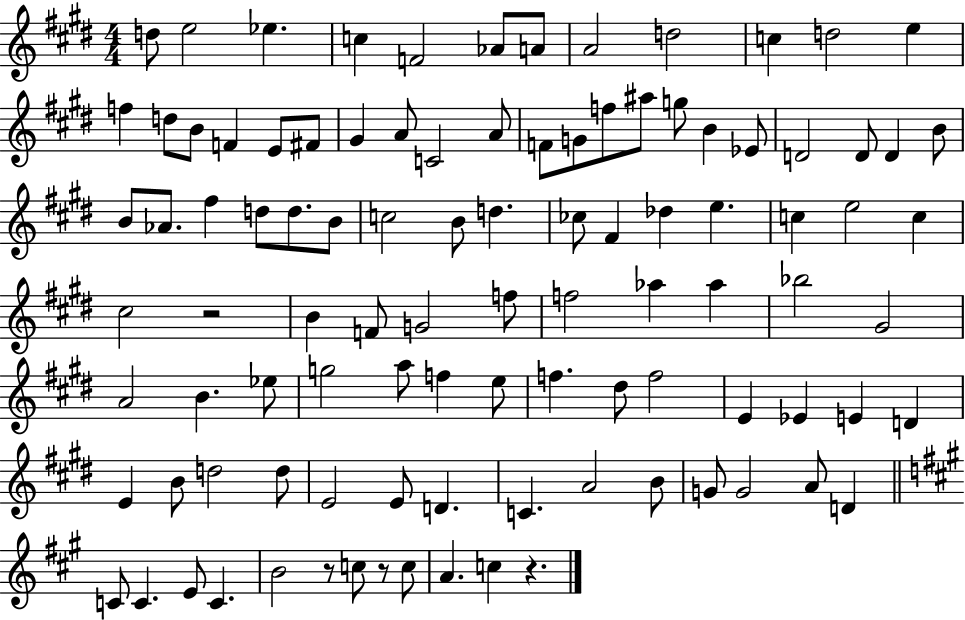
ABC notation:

X:1
T:
M:4/4
L:1/8
K:E
=d e4 _e3 | =c2 =F4 _A =A | A4 =d4 | =c2 =d4 e2 |
=f2 =d B =F2 E ^F | G2 A =C4 A | =F =G =f ^a =g B2 _E | =D4 =D =D2 B |
B _A3/2 f2 =d =d3/2 B | =c4 B =d3 | _c F2 _d2 e3 | =c2 e4 =c2 |
c4 z4 | B2 =F =G4 =f | =f4 _a2 _a2 | _b4 G4 |
A4 B3 _e | =g4 a =f2 e | =f3 d =f4 | E2 _E2 =E2 =D2 |
E2 B =d4 =d | E4 E =D3 | =C3 A4 B | =G =G4 A =D2 ||
K:A
=C =C3 E =C3 | B4 z =c z =c | A3 =c2 z3 |]